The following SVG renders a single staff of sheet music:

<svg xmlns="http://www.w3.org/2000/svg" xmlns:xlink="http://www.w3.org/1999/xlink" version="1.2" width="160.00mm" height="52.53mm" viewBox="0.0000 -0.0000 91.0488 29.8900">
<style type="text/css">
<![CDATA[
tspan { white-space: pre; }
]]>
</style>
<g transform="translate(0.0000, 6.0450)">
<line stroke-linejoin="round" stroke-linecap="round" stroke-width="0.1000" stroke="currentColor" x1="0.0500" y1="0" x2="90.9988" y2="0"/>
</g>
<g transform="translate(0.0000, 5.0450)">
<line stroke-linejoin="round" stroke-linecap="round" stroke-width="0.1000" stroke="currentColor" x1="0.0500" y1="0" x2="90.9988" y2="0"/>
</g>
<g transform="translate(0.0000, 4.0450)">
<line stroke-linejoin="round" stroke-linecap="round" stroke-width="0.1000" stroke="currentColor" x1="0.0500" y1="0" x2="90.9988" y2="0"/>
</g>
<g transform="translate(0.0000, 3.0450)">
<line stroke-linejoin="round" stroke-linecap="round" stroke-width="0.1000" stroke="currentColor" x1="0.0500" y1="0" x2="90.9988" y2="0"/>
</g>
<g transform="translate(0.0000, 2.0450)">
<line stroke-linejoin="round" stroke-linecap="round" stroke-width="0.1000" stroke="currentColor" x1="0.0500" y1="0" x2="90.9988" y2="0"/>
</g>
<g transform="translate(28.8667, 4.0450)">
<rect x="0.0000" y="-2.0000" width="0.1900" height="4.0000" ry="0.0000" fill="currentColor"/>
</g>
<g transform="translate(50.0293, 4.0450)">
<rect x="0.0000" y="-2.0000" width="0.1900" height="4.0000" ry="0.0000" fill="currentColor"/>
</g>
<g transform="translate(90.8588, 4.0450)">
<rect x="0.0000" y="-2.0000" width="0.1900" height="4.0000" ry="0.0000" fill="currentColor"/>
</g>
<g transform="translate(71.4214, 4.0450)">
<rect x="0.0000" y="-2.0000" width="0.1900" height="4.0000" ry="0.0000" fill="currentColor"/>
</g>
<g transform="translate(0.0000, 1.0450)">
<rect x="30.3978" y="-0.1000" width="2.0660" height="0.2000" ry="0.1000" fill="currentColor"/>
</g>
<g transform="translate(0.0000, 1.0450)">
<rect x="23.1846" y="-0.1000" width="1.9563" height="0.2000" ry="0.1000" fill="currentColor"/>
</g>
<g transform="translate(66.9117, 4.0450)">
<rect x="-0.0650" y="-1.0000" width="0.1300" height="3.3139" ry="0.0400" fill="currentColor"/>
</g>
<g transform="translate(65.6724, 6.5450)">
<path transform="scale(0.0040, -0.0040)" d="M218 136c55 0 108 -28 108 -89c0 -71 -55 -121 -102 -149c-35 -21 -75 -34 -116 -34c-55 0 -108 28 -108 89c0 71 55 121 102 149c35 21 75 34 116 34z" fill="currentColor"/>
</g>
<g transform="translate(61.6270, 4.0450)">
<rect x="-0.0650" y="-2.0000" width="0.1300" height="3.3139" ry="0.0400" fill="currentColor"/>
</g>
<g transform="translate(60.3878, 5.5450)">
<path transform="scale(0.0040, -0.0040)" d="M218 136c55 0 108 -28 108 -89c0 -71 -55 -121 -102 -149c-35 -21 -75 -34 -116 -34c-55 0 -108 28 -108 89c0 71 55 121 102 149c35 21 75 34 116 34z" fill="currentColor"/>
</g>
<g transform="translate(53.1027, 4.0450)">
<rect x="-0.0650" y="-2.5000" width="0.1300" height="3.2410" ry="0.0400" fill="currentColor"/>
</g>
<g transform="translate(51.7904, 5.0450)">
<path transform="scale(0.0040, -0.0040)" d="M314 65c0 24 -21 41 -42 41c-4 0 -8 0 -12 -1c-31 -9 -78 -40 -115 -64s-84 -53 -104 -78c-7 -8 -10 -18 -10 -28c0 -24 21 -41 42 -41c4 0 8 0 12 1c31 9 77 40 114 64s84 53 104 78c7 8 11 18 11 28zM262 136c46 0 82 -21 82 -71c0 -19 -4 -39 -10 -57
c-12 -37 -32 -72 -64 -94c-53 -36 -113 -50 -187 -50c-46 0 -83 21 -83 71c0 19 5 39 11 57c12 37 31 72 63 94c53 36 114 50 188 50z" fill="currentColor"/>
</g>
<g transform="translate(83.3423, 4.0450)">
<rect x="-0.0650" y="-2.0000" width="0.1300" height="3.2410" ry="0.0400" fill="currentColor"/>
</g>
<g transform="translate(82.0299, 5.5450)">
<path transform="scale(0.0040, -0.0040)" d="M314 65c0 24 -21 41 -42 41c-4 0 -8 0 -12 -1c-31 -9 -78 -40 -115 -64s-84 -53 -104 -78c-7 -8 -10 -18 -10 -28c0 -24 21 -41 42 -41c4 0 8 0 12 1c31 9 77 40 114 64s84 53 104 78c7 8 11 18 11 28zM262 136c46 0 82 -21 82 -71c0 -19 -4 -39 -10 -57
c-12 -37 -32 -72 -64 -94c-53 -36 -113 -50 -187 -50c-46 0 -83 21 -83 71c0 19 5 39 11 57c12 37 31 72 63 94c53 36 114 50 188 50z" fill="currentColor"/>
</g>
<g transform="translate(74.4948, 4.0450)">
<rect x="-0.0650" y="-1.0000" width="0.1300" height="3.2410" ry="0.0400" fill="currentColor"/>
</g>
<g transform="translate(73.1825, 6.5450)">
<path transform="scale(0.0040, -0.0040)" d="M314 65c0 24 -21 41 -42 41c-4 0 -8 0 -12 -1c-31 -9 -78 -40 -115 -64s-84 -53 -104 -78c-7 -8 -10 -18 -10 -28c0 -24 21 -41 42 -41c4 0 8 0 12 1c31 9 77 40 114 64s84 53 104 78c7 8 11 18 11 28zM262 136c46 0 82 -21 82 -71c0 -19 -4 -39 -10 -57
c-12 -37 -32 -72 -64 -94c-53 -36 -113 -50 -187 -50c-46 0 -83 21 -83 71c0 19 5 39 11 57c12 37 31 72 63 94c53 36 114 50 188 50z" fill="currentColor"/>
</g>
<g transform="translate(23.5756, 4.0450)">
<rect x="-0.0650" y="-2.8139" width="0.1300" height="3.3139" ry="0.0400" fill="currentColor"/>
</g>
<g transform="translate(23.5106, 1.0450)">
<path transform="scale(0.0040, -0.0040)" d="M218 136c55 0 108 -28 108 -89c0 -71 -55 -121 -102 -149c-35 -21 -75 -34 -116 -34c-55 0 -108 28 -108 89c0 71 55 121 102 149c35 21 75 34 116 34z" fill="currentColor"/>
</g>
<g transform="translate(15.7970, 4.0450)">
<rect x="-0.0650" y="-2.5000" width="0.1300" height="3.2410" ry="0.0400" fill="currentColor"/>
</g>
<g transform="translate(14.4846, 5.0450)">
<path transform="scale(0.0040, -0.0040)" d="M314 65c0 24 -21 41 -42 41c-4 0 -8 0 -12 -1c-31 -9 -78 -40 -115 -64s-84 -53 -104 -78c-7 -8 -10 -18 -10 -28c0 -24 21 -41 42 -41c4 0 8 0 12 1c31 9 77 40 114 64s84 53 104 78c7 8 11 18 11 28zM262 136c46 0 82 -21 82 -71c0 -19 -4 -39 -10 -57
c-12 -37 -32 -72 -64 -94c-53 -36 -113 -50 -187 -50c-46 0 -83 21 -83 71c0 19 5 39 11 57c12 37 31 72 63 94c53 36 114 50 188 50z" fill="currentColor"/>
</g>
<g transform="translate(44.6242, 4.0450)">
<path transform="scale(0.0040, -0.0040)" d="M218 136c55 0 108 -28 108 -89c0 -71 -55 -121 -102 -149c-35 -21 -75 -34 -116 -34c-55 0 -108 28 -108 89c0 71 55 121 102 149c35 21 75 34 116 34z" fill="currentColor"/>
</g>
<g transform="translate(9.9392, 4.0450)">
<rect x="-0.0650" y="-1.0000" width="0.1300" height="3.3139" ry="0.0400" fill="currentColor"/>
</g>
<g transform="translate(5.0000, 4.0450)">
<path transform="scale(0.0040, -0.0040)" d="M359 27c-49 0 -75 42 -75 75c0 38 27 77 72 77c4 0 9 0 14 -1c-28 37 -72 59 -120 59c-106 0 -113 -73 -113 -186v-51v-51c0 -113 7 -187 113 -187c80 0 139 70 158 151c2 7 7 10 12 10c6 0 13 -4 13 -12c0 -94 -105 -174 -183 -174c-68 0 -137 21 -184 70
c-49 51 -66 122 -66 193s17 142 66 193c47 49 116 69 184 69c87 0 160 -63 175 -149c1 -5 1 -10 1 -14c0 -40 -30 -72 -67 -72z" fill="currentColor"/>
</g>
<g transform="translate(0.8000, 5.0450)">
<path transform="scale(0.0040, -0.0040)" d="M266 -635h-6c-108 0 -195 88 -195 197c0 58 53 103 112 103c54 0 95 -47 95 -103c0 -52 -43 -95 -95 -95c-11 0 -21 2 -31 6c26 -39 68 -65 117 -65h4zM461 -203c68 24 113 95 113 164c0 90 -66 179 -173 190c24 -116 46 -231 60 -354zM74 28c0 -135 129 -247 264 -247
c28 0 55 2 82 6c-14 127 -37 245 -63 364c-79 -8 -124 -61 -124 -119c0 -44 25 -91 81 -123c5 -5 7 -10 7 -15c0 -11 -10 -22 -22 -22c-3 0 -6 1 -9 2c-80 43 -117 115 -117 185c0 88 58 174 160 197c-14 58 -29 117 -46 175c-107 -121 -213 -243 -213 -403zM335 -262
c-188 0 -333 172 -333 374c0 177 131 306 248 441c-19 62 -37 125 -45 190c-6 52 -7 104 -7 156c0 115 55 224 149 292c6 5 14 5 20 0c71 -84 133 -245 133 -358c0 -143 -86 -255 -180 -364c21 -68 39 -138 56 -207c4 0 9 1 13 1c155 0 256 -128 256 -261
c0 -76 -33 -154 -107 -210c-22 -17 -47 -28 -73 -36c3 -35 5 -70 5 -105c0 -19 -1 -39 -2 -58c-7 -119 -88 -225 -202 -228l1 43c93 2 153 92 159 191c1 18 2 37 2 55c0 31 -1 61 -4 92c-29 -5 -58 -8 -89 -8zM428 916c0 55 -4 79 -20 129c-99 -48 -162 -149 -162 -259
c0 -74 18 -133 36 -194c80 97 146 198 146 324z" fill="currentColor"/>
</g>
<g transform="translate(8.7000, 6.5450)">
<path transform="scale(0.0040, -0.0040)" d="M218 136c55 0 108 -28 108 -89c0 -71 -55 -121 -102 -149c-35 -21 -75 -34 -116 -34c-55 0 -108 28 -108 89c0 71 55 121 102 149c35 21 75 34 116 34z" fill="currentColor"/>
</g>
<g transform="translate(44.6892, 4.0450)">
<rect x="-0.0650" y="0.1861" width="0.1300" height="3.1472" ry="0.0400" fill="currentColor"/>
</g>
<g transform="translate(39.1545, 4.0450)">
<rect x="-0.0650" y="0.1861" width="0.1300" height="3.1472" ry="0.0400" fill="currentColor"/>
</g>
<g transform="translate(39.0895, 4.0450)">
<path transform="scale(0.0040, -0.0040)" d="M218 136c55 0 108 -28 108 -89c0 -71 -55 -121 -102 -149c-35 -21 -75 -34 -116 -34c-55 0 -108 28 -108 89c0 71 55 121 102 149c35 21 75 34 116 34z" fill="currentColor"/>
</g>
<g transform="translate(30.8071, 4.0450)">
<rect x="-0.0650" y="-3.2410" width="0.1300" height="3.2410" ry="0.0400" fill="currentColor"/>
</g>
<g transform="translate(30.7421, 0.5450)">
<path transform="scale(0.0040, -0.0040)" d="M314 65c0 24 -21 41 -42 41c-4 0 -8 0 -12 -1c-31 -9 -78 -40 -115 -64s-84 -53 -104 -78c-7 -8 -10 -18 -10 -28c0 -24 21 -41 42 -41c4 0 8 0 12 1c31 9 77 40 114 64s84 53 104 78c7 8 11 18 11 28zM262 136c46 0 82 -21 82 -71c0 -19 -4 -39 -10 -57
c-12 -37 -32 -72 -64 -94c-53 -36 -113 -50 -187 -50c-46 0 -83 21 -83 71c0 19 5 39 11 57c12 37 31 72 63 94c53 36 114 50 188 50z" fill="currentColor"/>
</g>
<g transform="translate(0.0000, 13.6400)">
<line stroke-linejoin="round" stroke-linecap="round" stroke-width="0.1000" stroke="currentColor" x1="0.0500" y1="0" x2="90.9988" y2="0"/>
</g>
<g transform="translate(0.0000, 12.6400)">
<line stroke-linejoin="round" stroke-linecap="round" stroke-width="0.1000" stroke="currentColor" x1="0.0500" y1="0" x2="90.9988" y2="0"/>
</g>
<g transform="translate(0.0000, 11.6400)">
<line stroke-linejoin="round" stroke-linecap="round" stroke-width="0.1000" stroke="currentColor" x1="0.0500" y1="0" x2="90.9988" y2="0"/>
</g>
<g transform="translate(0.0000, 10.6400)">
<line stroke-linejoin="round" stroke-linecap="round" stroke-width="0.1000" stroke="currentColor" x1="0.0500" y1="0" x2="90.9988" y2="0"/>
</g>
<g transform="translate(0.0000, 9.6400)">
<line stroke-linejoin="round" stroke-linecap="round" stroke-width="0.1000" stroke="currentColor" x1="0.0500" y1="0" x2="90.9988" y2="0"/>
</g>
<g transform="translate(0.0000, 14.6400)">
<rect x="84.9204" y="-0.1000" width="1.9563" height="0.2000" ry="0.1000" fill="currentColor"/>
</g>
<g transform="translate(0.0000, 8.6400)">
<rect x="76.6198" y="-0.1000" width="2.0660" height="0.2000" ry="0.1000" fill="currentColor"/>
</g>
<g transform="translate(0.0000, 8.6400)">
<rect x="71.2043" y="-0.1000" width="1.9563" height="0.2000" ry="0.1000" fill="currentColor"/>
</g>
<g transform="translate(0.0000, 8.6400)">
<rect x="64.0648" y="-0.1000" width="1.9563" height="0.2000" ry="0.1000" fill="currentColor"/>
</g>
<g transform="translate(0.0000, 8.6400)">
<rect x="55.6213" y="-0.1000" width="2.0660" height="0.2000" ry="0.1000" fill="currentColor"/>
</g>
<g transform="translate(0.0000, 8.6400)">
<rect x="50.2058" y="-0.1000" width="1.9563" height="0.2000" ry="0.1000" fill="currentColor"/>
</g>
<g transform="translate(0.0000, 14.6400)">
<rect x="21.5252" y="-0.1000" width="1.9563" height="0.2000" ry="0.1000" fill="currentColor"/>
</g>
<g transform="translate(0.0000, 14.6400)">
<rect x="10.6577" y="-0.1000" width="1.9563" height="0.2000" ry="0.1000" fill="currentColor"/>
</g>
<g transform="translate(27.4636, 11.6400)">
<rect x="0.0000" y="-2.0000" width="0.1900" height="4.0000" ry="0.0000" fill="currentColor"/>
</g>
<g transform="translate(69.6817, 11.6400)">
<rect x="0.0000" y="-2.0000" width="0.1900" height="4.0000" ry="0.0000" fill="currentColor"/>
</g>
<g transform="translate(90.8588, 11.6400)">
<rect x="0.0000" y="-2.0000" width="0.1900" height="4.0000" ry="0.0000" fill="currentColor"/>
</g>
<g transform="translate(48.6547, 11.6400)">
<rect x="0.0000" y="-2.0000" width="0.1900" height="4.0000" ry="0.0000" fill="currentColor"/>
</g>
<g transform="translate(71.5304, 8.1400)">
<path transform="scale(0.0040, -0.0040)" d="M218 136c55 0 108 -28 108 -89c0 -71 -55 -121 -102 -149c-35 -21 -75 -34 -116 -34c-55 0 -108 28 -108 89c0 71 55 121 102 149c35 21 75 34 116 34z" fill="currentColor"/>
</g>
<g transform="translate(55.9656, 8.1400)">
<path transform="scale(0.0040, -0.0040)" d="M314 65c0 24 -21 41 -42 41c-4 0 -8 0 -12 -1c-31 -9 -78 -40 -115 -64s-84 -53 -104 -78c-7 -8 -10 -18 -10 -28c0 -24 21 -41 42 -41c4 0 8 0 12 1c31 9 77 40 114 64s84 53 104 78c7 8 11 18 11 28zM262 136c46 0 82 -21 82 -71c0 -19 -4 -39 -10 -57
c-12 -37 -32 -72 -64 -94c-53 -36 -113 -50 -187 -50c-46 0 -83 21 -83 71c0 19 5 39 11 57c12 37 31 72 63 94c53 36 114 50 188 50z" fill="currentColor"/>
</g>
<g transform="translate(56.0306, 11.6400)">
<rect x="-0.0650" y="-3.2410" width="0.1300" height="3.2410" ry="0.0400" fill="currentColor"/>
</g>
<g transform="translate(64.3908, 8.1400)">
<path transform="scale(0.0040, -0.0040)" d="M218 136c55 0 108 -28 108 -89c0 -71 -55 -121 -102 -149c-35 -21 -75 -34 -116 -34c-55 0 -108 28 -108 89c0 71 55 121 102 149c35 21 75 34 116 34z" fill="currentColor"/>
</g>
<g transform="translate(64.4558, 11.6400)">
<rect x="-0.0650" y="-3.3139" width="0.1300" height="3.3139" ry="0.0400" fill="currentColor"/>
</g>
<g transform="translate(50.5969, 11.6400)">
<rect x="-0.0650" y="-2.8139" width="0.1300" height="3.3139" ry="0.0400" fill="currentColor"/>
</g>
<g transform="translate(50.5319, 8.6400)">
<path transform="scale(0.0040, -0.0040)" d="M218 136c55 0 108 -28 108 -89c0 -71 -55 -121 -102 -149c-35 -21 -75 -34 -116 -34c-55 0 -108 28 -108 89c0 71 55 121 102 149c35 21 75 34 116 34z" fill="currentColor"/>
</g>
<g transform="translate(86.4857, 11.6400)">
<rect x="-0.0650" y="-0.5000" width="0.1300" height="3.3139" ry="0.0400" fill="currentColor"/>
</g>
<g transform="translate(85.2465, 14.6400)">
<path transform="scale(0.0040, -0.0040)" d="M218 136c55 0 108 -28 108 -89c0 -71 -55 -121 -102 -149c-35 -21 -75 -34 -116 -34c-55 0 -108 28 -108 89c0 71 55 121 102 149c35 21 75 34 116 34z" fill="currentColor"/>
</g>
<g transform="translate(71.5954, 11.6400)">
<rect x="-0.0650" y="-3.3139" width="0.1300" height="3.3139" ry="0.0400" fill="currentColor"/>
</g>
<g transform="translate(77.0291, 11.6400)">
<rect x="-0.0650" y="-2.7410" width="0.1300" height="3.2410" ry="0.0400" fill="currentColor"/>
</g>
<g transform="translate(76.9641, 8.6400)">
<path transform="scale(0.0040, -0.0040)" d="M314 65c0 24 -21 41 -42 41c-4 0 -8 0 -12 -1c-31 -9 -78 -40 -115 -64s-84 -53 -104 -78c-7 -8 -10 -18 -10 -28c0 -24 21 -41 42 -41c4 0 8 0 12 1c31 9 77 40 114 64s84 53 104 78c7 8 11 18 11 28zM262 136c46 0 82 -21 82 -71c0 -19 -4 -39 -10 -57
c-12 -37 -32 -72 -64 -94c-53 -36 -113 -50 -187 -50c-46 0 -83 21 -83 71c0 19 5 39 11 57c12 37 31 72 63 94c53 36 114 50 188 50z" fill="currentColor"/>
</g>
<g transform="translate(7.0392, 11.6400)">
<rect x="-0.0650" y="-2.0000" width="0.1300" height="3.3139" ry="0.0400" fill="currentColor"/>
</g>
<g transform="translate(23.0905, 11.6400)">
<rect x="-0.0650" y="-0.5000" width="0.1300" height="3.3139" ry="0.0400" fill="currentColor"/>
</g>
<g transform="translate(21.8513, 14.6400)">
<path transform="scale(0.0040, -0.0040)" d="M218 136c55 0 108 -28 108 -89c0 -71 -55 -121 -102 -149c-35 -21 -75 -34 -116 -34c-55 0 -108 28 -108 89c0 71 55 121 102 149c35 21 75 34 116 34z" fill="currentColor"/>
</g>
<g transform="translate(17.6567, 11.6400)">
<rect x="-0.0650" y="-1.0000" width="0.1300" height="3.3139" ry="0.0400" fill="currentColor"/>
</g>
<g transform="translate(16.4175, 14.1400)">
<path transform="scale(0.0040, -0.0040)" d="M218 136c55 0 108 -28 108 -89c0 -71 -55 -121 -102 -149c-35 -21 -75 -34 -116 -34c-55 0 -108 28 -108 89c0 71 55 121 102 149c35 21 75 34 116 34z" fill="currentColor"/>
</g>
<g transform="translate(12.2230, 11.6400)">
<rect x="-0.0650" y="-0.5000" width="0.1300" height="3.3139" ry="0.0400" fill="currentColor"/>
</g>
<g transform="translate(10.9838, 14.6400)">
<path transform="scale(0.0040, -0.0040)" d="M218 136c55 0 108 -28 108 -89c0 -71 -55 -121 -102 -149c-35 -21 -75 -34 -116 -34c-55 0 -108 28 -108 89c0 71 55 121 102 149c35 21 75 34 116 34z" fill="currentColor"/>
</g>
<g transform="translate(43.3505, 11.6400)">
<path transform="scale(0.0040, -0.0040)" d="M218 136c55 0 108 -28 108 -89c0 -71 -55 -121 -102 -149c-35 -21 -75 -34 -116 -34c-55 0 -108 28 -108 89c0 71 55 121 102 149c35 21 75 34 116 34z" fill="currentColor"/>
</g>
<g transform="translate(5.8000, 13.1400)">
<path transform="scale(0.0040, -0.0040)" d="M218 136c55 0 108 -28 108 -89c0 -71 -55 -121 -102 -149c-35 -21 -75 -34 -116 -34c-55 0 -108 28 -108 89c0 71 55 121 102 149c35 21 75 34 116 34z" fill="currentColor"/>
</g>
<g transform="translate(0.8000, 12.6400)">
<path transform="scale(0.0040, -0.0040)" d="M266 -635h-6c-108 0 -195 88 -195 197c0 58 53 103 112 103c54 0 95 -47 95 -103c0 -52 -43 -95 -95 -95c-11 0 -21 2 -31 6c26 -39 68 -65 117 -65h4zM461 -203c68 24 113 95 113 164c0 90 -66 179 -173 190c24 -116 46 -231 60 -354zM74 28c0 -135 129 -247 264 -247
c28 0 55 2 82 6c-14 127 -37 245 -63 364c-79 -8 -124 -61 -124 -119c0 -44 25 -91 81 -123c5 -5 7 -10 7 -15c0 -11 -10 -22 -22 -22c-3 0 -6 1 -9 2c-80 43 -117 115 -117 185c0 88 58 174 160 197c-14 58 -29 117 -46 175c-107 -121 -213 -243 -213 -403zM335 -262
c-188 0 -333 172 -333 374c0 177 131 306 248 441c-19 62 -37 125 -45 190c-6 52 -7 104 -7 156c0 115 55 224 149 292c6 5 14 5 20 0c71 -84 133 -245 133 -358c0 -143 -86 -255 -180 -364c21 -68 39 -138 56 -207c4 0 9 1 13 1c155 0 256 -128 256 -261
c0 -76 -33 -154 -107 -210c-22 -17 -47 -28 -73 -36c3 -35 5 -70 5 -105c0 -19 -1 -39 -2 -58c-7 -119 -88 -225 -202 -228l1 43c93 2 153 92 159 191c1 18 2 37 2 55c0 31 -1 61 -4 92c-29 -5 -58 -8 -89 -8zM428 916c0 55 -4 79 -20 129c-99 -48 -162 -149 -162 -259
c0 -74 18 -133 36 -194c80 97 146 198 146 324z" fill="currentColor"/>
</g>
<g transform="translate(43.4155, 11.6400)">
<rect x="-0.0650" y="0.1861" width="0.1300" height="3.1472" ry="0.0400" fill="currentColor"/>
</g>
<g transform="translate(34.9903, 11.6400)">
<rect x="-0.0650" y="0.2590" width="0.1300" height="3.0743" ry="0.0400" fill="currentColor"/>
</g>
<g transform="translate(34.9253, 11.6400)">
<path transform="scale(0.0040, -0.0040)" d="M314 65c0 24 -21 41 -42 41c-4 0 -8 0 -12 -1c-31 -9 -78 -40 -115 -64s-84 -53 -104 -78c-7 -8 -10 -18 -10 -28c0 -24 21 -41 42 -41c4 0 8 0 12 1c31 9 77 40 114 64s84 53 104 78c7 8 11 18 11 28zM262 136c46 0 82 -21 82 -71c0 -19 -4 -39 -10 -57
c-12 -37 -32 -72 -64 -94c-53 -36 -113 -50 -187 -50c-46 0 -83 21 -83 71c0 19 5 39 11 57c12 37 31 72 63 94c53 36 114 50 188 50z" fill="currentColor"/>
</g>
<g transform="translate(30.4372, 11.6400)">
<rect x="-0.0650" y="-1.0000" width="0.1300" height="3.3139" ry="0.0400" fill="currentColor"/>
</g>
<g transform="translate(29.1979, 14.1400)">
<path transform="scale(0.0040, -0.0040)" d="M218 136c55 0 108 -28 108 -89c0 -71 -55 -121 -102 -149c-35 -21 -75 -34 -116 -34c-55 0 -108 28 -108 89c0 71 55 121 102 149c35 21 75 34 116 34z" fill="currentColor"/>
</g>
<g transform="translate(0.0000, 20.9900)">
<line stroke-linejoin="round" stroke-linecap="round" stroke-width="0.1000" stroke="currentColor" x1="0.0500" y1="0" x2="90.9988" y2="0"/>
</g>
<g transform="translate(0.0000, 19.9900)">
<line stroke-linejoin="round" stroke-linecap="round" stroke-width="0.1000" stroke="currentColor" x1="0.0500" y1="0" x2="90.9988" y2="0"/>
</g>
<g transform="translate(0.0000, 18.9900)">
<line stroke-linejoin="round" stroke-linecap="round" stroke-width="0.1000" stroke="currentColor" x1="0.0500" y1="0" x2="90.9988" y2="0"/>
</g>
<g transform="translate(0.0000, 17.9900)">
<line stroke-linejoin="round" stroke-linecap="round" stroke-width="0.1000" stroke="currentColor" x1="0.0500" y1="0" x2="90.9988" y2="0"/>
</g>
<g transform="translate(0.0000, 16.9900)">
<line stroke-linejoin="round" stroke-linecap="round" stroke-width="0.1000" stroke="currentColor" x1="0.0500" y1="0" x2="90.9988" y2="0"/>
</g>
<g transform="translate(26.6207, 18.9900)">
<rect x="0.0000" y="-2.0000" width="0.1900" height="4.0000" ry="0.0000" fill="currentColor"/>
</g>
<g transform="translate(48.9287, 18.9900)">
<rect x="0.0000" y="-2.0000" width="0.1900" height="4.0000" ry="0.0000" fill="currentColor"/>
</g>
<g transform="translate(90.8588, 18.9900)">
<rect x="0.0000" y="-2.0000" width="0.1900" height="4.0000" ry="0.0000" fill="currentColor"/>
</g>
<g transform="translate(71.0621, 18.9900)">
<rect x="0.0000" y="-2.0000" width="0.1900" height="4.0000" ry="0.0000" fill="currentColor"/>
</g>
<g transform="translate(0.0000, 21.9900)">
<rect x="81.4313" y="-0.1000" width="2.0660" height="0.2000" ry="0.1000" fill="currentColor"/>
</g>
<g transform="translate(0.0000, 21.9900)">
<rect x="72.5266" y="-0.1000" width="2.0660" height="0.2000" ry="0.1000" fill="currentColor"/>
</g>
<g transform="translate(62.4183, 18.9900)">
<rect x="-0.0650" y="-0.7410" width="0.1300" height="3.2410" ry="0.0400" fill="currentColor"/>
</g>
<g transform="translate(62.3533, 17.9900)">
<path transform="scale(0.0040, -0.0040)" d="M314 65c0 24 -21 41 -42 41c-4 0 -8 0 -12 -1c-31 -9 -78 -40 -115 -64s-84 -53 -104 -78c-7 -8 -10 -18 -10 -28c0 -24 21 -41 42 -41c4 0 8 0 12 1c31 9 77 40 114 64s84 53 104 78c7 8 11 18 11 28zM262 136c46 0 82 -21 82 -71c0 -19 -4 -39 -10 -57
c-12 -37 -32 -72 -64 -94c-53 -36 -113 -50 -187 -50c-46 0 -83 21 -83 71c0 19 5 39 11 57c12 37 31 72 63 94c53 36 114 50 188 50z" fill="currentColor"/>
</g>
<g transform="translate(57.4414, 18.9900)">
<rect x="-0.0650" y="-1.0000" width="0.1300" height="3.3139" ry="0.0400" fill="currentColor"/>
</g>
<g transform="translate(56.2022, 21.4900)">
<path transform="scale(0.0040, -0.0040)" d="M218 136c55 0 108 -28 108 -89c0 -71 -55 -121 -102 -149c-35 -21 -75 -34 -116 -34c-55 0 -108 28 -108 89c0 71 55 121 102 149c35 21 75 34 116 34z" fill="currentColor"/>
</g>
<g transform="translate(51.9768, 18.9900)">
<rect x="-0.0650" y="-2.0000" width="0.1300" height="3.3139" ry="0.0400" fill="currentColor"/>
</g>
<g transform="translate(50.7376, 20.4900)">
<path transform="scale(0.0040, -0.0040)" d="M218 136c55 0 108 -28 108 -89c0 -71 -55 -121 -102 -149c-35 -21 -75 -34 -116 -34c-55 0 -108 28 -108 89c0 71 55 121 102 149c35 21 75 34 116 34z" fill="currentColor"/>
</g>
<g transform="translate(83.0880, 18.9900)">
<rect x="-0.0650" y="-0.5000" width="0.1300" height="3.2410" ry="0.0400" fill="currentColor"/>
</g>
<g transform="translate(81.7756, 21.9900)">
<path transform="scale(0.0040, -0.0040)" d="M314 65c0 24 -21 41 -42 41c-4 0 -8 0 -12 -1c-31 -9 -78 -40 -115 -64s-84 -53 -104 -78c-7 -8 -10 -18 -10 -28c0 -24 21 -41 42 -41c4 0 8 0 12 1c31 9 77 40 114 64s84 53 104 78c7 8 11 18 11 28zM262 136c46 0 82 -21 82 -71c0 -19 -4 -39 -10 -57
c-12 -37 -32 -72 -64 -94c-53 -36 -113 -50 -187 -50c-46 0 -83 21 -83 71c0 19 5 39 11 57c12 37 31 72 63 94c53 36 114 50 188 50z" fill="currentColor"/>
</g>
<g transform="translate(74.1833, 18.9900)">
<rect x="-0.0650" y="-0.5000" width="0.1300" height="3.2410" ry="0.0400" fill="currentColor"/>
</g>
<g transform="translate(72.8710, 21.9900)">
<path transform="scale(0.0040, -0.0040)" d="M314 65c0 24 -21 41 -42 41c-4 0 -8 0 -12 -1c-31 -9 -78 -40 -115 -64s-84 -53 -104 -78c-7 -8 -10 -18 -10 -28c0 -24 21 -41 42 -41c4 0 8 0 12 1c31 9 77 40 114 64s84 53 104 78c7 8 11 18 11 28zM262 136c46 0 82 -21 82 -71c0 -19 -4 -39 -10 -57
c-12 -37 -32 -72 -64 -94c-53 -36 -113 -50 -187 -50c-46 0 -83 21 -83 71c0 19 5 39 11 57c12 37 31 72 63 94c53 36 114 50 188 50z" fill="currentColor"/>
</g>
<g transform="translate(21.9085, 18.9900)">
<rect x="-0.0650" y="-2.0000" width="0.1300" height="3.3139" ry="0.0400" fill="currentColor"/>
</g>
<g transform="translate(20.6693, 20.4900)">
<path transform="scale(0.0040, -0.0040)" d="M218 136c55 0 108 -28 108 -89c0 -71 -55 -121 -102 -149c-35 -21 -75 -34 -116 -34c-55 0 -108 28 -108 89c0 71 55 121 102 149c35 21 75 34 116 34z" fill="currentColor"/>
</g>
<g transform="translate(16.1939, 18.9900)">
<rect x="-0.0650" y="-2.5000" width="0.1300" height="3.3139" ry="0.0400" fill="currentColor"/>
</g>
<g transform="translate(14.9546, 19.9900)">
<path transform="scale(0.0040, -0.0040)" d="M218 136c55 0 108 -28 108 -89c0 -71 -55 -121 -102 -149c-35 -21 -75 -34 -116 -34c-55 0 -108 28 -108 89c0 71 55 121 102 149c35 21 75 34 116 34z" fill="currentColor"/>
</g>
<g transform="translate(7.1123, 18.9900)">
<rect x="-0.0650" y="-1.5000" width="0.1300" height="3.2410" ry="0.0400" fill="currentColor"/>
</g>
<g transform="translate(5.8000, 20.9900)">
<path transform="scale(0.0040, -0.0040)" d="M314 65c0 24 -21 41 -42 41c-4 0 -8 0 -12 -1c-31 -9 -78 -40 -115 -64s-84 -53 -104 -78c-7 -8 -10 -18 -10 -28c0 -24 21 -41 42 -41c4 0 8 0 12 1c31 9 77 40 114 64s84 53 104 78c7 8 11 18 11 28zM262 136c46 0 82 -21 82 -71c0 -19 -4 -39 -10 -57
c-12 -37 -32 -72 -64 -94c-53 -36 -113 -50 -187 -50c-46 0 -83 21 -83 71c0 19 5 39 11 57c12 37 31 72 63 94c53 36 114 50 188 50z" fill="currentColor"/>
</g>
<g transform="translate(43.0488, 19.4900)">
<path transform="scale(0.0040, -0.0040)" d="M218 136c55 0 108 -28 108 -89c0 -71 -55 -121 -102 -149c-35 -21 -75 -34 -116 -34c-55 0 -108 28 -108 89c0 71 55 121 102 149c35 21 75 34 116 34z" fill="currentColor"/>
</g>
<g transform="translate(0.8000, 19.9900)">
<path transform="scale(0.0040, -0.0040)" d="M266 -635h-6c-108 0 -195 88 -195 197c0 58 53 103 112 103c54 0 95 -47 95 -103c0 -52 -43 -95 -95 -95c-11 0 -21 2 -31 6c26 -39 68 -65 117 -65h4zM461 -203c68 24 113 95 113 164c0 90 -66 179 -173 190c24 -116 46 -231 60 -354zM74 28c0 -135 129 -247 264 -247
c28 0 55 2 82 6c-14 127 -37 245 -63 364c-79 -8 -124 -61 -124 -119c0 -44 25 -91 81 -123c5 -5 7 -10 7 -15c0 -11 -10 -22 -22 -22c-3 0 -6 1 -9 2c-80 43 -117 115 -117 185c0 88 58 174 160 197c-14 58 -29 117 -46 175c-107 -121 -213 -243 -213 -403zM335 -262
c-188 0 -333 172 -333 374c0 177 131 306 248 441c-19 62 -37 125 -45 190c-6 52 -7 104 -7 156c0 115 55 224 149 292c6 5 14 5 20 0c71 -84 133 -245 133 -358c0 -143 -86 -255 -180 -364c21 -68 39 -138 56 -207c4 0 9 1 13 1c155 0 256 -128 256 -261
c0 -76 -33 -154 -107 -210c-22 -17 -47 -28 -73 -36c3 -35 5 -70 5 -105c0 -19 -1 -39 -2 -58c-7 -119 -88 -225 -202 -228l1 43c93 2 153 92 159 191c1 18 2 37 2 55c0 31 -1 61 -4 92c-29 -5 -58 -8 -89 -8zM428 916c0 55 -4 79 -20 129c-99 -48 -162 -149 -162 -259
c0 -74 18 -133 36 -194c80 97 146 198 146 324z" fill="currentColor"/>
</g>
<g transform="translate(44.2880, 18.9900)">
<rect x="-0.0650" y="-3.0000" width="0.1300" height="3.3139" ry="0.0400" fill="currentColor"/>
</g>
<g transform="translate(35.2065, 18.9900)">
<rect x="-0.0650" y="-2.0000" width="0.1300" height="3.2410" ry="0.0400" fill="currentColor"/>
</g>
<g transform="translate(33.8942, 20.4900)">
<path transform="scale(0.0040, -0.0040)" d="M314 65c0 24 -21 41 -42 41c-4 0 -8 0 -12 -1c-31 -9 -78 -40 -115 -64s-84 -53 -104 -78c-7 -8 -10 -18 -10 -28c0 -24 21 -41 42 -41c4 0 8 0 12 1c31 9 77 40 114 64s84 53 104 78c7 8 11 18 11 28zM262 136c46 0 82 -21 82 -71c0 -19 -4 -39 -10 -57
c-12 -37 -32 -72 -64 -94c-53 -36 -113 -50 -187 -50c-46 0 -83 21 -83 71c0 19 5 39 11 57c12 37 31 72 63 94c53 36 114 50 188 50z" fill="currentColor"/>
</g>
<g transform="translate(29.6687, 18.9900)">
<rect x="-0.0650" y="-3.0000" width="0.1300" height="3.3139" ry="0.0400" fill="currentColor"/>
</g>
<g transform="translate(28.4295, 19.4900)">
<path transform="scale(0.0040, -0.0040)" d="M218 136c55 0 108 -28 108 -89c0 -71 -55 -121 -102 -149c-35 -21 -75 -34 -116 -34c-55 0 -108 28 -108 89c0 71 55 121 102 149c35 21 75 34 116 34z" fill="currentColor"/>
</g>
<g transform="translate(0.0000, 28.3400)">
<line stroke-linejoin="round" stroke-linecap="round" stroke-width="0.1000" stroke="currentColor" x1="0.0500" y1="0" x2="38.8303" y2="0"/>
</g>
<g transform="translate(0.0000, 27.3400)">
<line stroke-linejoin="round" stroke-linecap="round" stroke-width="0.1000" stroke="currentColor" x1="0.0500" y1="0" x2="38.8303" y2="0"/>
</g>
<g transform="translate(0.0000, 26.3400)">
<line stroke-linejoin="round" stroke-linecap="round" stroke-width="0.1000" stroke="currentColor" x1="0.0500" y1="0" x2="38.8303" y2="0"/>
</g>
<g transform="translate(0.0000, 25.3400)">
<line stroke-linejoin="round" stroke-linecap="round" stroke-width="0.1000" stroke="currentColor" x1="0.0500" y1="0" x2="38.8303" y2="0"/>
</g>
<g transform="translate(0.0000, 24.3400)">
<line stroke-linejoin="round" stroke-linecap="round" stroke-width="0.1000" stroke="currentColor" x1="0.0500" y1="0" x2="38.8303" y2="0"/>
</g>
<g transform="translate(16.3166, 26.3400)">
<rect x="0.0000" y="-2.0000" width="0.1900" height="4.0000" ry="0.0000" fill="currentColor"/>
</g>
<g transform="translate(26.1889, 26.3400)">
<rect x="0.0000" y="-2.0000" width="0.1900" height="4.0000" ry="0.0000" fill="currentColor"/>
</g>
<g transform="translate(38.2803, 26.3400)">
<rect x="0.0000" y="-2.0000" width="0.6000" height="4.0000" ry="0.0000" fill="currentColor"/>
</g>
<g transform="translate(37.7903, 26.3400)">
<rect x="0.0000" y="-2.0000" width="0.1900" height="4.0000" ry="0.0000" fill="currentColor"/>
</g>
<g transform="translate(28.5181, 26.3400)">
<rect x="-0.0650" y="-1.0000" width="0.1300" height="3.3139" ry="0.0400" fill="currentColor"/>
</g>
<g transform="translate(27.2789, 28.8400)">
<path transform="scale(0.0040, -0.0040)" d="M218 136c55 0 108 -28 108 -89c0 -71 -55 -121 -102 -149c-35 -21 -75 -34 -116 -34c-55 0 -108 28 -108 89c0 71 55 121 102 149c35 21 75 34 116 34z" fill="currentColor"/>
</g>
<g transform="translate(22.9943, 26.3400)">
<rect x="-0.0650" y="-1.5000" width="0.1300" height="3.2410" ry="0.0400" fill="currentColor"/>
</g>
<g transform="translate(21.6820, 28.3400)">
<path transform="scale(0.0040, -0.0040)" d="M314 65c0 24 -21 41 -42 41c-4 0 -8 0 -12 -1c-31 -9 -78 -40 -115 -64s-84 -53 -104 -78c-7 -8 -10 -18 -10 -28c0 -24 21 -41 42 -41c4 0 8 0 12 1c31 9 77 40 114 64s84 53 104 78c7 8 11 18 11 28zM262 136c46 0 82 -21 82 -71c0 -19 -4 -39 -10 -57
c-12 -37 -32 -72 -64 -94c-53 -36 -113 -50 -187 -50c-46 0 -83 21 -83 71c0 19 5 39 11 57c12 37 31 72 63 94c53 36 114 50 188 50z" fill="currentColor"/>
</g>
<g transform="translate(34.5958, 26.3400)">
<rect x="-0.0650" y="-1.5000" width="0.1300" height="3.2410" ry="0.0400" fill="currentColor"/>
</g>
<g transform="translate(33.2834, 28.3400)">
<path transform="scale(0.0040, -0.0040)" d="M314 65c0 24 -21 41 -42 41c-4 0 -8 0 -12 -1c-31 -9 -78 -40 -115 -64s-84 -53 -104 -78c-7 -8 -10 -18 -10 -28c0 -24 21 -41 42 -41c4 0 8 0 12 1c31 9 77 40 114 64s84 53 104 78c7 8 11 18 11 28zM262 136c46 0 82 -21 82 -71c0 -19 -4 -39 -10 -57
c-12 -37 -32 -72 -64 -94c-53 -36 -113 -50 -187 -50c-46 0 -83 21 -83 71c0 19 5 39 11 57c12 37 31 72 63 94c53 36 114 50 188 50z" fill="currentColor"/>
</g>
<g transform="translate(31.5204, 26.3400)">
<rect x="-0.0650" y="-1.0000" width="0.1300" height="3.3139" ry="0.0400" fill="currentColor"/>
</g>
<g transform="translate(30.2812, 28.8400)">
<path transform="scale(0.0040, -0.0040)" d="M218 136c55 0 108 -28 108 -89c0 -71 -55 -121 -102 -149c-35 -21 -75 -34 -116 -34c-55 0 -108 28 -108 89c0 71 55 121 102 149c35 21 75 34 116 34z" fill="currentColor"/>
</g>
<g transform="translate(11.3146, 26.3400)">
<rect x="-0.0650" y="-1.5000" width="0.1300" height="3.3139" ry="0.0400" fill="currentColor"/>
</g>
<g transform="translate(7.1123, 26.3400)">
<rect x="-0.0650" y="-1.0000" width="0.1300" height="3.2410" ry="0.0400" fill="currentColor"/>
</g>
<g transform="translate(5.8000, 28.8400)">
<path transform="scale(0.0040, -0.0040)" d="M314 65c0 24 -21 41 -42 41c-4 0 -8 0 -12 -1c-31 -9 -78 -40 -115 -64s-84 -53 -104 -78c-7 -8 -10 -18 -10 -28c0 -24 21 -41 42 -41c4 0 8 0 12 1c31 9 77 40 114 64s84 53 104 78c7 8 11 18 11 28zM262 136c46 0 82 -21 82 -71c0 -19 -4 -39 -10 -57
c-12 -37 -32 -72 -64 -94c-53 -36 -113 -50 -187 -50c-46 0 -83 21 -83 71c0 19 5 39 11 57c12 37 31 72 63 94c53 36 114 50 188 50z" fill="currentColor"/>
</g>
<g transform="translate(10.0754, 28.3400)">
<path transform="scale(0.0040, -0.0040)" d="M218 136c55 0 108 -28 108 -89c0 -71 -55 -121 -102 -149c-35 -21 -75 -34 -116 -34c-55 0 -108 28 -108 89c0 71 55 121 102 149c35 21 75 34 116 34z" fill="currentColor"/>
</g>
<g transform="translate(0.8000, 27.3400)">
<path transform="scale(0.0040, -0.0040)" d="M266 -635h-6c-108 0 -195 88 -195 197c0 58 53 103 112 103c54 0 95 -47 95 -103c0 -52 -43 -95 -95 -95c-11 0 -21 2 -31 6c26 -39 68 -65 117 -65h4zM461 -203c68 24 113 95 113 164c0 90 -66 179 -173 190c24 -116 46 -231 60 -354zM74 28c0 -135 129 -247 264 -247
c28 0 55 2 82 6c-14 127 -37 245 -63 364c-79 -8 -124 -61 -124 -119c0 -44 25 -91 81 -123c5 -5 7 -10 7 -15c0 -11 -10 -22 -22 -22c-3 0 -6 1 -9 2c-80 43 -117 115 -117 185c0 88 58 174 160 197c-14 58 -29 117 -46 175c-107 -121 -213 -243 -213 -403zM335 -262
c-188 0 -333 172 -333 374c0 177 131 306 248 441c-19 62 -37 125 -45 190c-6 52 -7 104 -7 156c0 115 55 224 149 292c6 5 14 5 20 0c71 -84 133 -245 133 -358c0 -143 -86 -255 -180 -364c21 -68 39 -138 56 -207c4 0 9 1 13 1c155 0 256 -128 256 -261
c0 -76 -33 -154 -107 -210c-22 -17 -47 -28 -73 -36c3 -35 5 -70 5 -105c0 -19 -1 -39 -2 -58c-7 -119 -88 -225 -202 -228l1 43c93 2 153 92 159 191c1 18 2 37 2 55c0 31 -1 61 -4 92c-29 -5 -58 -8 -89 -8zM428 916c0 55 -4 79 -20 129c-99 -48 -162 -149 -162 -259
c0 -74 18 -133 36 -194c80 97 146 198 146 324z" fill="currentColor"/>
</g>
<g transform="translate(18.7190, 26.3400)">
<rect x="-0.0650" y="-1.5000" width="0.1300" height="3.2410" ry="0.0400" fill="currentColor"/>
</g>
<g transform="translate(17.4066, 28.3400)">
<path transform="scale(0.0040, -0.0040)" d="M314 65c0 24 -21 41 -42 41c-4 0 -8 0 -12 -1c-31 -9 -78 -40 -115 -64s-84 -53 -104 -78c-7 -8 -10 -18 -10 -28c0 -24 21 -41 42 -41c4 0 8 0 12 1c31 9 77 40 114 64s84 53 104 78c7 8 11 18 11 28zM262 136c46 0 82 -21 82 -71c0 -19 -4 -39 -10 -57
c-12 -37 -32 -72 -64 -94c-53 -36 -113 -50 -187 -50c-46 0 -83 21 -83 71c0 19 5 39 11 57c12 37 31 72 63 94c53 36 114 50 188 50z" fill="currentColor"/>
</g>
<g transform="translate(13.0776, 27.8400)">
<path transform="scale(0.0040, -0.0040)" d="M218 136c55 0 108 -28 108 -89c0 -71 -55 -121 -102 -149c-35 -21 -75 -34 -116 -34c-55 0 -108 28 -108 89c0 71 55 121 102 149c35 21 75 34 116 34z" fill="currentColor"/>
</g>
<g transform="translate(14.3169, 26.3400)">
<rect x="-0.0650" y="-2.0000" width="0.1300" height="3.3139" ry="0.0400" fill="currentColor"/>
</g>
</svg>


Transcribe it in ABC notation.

X:1
T:
M:C
L:1/8
K:C
D2 G4 a2 | b4 B2 B2 | G4 F2 D2 | D4 F4 |
F2 C2 D2 C2 | D2 B4 B2 | a2 b4 b2 | b2 a4 C2 |
E4 G2 F2 | A2 F4 A2 | F2 D2 d4 | C4 C4 |
D4 E2 F2 | E4 E4 | D2 D2 E4 |]